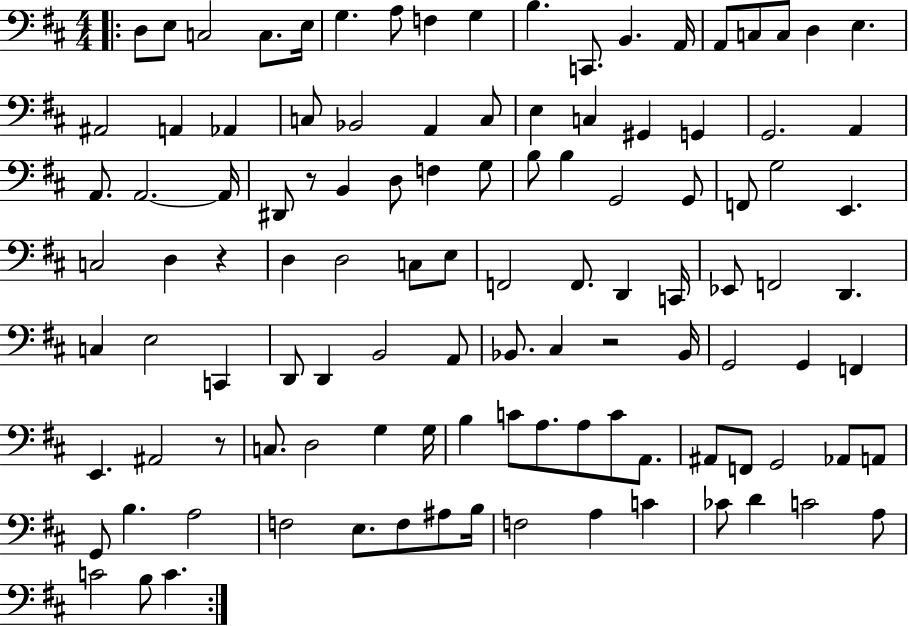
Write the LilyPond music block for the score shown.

{
  \clef bass
  \numericTimeSignature
  \time 4/4
  \key d \major
  \repeat volta 2 { \bar ".|:" d8 e8 c2 c8. e16 | g4. a8 f4 g4 | b4. c,8. b,4. a,16 | a,8 c8 c8 d4 e4. | \break ais,2 a,4 aes,4 | c8 bes,2 a,4 c8 | e4 c4 gis,4 g,4 | g,2. a,4 | \break a,8. a,2.~ a,16 | dis,8 r8 b,4 d8 f4 g8 | b8 b4 g,2 g,8 | f,8 g2 e,4. | \break c2 d4 r4 | d4 d2 c8 e8 | f,2 f,8. d,4 c,16 | ees,8 f,2 d,4. | \break c4 e2 c,4 | d,8 d,4 b,2 a,8 | bes,8. cis4 r2 bes,16 | g,2 g,4 f,4 | \break e,4. ais,2 r8 | c8. d2 g4 g16 | b4 c'8 a8. a8 c'8 a,8. | ais,8 f,8 g,2 aes,8 a,8 | \break g,8 b4. a2 | f2 e8. f8 ais8 b16 | f2 a4 c'4 | ces'8 d'4 c'2 a8 | \break c'2 b8 c'4. | }
}